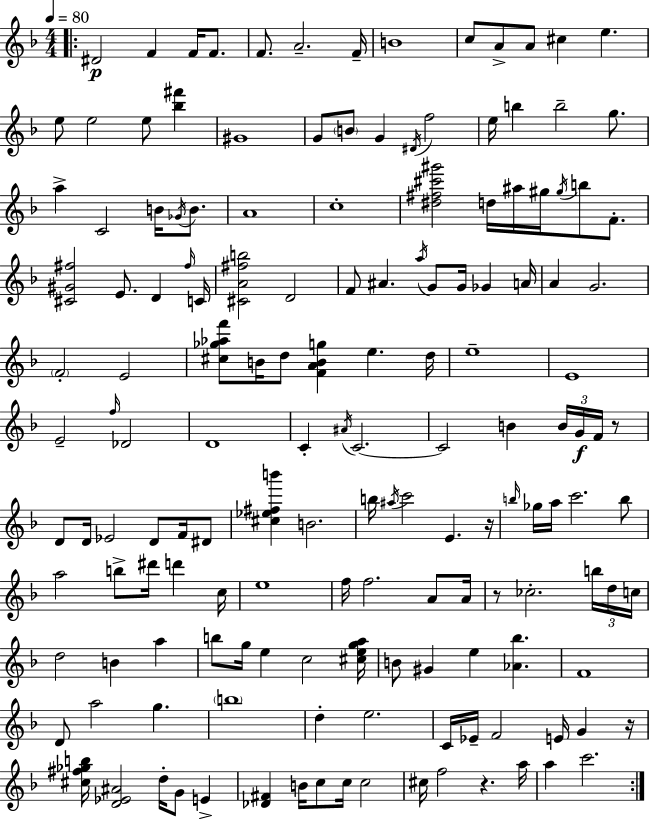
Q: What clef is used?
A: treble